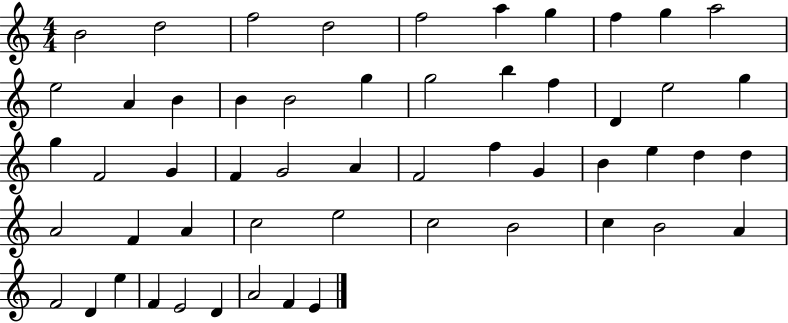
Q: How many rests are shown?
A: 0